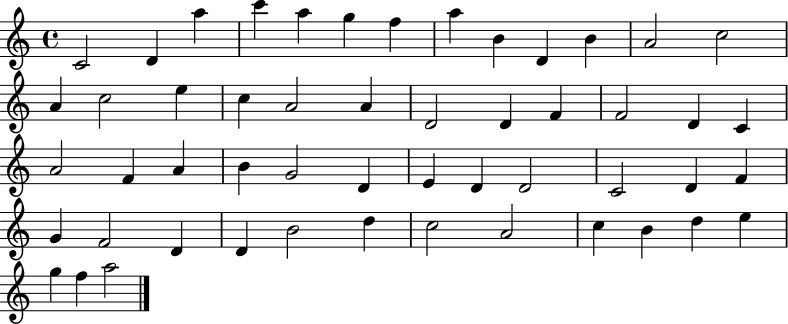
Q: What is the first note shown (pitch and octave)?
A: C4